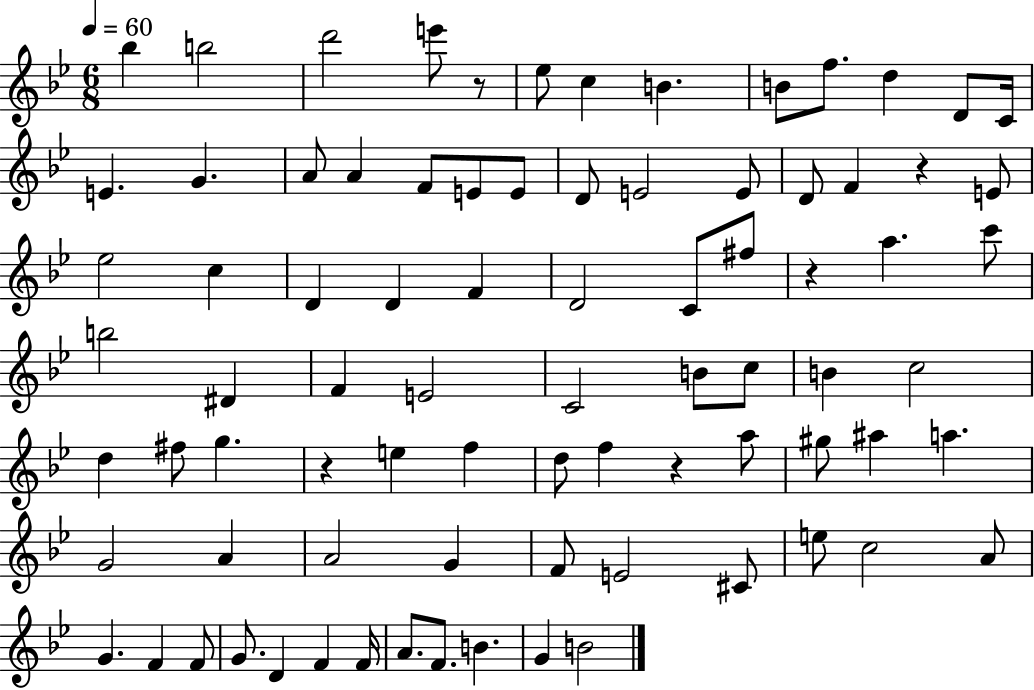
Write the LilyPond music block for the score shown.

{
  \clef treble
  \numericTimeSignature
  \time 6/8
  \key bes \major
  \tempo 4 = 60
  bes''4 b''2 | d'''2 e'''8 r8 | ees''8 c''4 b'4. | b'8 f''8. d''4 d'8 c'16 | \break e'4. g'4. | a'8 a'4 f'8 e'8 e'8 | d'8 e'2 e'8 | d'8 f'4 r4 e'8 | \break ees''2 c''4 | d'4 d'4 f'4 | d'2 c'8 fis''8 | r4 a''4. c'''8 | \break b''2 dis'4 | f'4 e'2 | c'2 b'8 c''8 | b'4 c''2 | \break d''4 fis''8 g''4. | r4 e''4 f''4 | d''8 f''4 r4 a''8 | gis''8 ais''4 a''4. | \break g'2 a'4 | a'2 g'4 | f'8 e'2 cis'8 | e''8 c''2 a'8 | \break g'4. f'4 f'8 | g'8. d'4 f'4 f'16 | a'8. f'8. b'4. | g'4 b'2 | \break \bar "|."
}